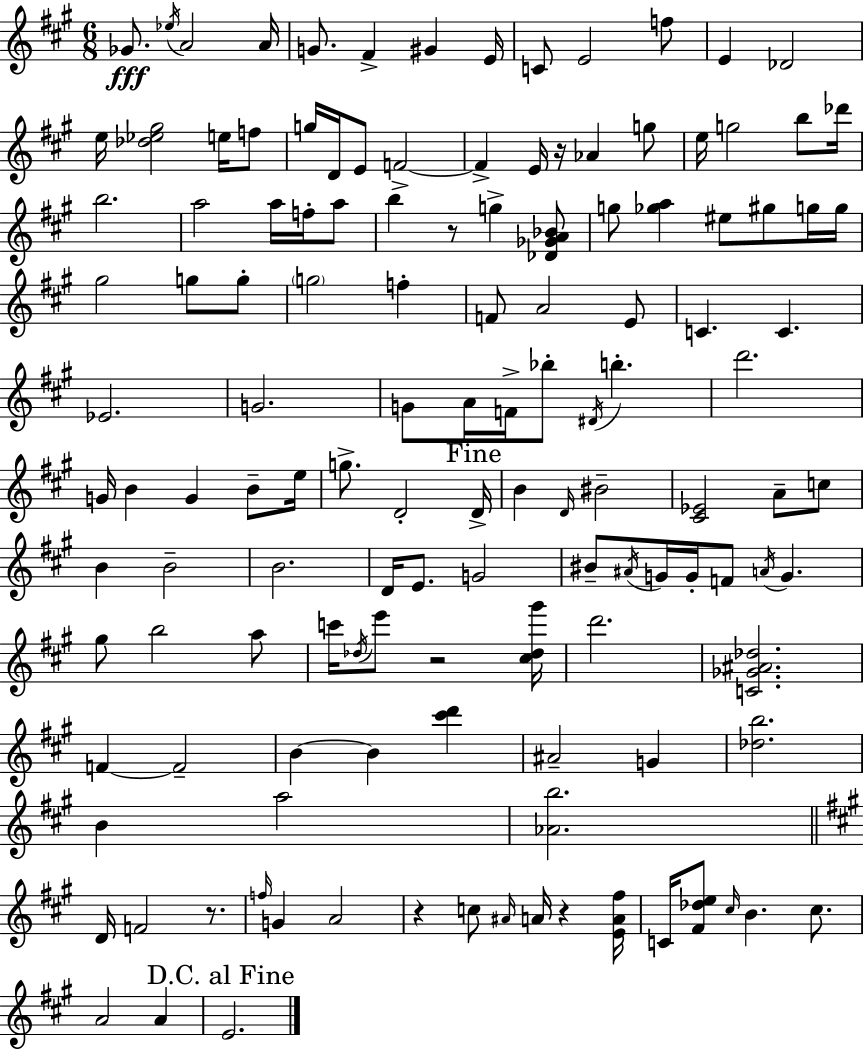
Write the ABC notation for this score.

X:1
T:
M:6/8
L:1/8
K:A
!fff!_G3/2 {/_e/2} A4 A/2 | =G3/2 !accent!F2 ^G2 E/2 | =C E4 =f | E2 _D4 |
e/2 [_d_eg]4 =e/2 =f | =g/2 D/2 E !accent!=F4- | !accent!=F2 E/2 z/2 _A2 =g | e/2 =g4 b _d'/2 |
b6 | a4 a/2 .=f/2 a | b2 z !accent!=g2 [_D_GA_B] | =g [_ga]2 ^e ^g =g/2 =g/2 |
g4 =g .=g | =g4 .=f2 | =F A4 E | =C3 =C3 |
_E6 | =G6 | =G A/2 !accent!=F/2 ._b {/^D/2} .=b3 | d'6 |
=G/2 B2 =G2 !tenuto!B e/2 | !accent!=g3/2 .D4 !accent!D/2 "^Fine"| B2 {D/2} !tenuto!^B4 | [C_E]4 !tenuto!A =c |
B2 !tenuto!B4 | B6 | D/2 E3/2 =G4 | !tenuto!^B {/^A/2} =G/2 .=G/2 =F {/=A/2} =G3 |
g b4 a | =c'/2 {/_d/2} e' z4 [^c_dg']/2 | d'6 | [=C_G^A_d]6 |
=F2- !tenuto!=F4 | B2- B2 [c'd']2 | !tenuto!^A4 =G2 | [_db]6 |
B2 a4 | [_Ab]6 ||
K:A
D/2 =F4 z3/2 | {=f/2} =G2 A4 | z2 =c {^A/2} =A/2 z2 [E=Af]/2 | =C/2 [F_de] {^c/2} B3 ^c3/2 |
A4 A2 | E6 "^D.C. al Fine"|]